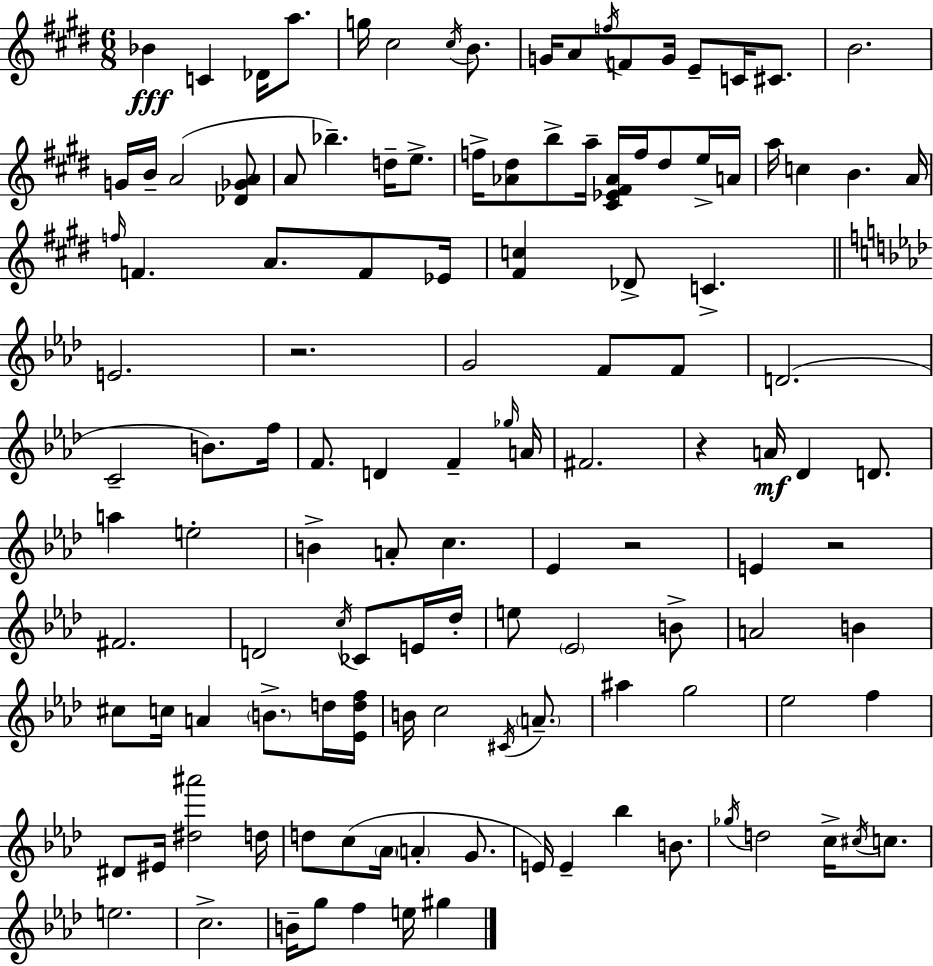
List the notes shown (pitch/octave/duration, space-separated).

Bb4/q C4/q Db4/s A5/e. G5/s C#5/h {C#5/s} B4/e. G4/s A4/e {F5/s} F4/e G4/s E4/e C4/s C#4/e. B4/h. G4/s B4/s A4/h [Db4,Gb4,A4]/e A4/e Bb5/q. D5/s E5/e. F5/s [Ab4,D#5]/e B5/e A5/s [C#4,Eb4,F#4,Ab4]/s F5/s D#5/e E5/s A4/s A5/s C5/q B4/q. A4/s {F5/s} F4/q. A4/e. F4/e Eb4/s [F#4,C5]/q Db4/e C4/q. E4/h. R/h. G4/h F4/e F4/e D4/h. C4/h B4/e. F5/s F4/e. D4/q F4/q {Gb5/s} A4/s F#4/h. R/q A4/s Db4/q D4/e. A5/q E5/h B4/q A4/e C5/q. Eb4/q R/h E4/q R/h F#4/h. D4/h {C5/s} Cb4/e E4/s Db5/s E5/e Eb4/h B4/e A4/h B4/q C#5/e C5/s A4/q B4/e. D5/s [Eb4,D5,F5]/s B4/s C5/h {C#4/s} A4/e. A#5/q G5/h Eb5/h F5/q D#4/e E#4/s [D#5,A#6]/h D5/s D5/e C5/e Ab4/s A4/q G4/e. E4/s E4/q Bb5/q B4/e. {Gb5/s} D5/h C5/s {C#5/s} C5/e. E5/h. C5/h. B4/s G5/e F5/q E5/s G#5/q